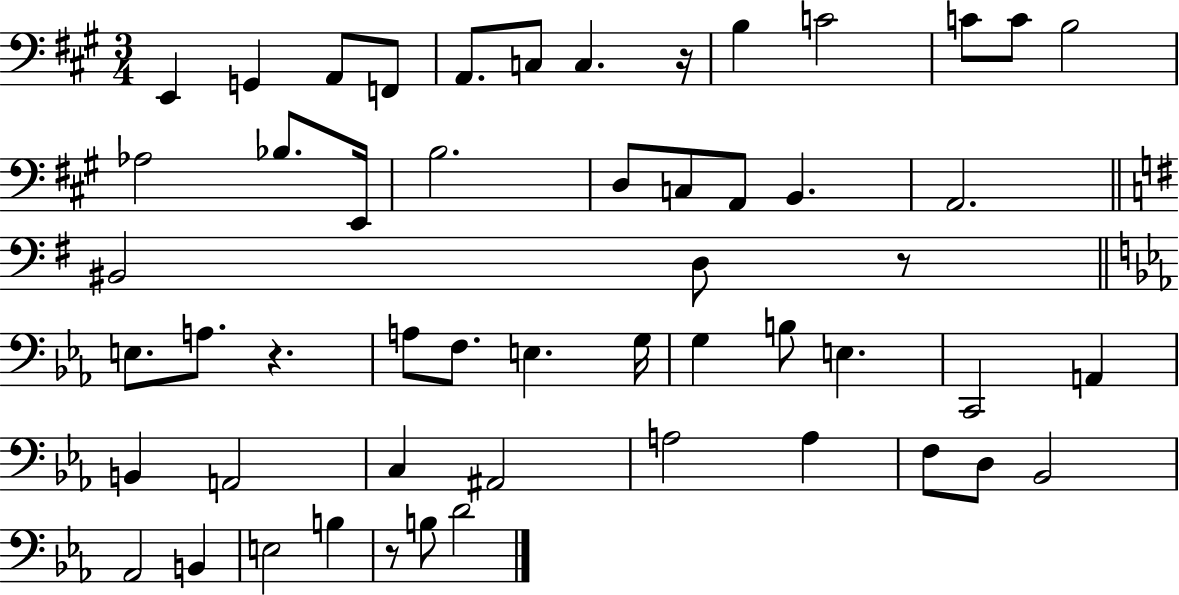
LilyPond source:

{
  \clef bass
  \numericTimeSignature
  \time 3/4
  \key a \major
  e,4 g,4 a,8 f,8 | a,8. c8 c4. r16 | b4 c'2 | c'8 c'8 b2 | \break aes2 bes8. e,16 | b2. | d8 c8 a,8 b,4. | a,2. | \break \bar "||" \break \key e \minor bis,2 d8 r8 | \bar "||" \break \key ees \major e8. a8. r4. | a8 f8. e4. g16 | g4 b8 e4. | c,2 a,4 | \break b,4 a,2 | c4 ais,2 | a2 a4 | f8 d8 bes,2 | \break aes,2 b,4 | e2 b4 | r8 b8 d'2 | \bar "|."
}